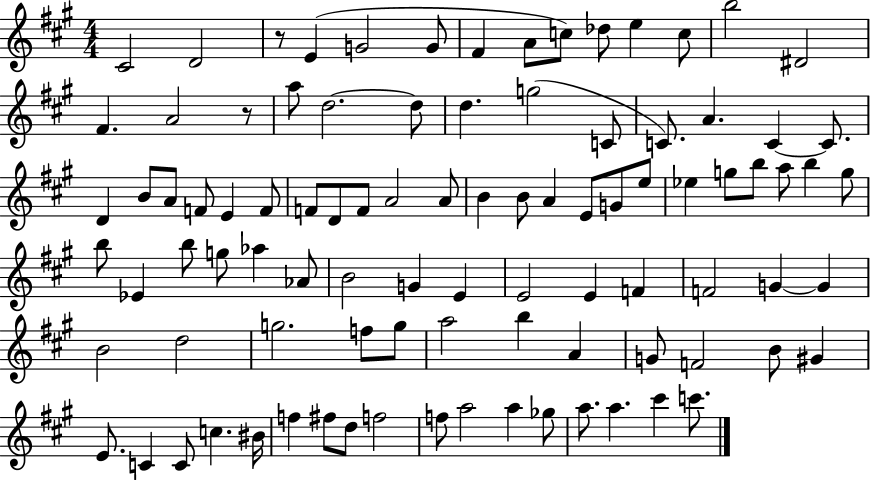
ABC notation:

X:1
T:
M:4/4
L:1/8
K:A
C4 D4 | z (E2 =G4 =G | F2 A =c) _d e2 =c | b4 ^D4 |
F3 A4 z | a d6- d | d3 (=g4 =C | =C3/2) A3 =C2- =C3/2 |
D2 B A =F E2 =F | =F D =F A4 A | B2 B A2 E =G e | _e2 =g b a b2 =g |
b _E2 b =g _a2 _A | B4 =G2 E2 | E4 E2 =F2 | =F4 =G2- =G2 |
B4 d4 | =g6 =f =g | a4 b2 A2 | =G =F4 B ^G2 |
E3/2 =C2 =C =c3 ^B/2 | =f2 ^f d =f4 | =f a4 a2 _g | a3/2 a3 c'2 =c'3/2 |]